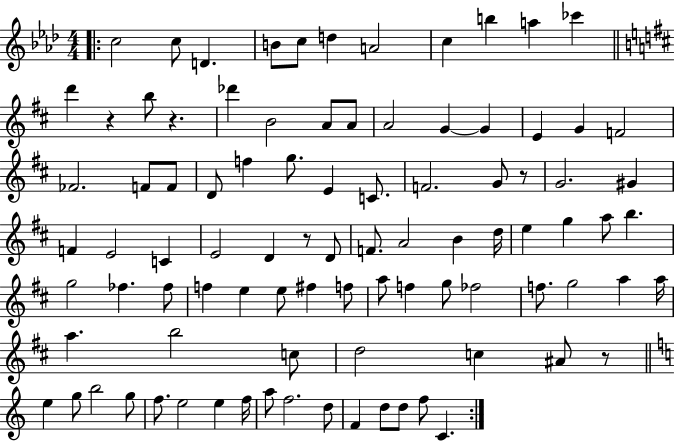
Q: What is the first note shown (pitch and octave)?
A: C5